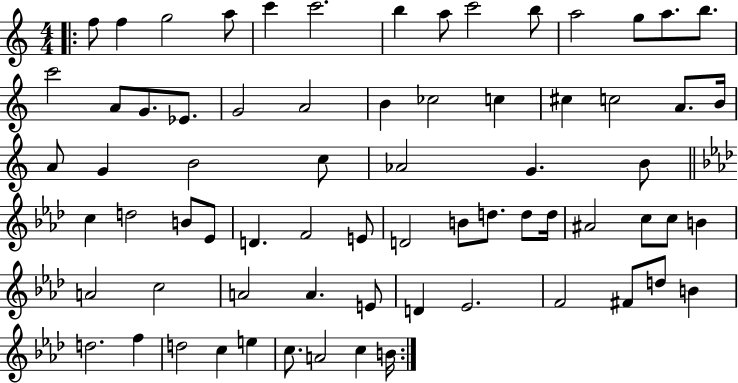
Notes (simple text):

F5/e F5/q G5/h A5/e C6/q C6/h. B5/q A5/e C6/h B5/e A5/h G5/e A5/e. B5/e. C6/h A4/e G4/e. Eb4/e. G4/h A4/h B4/q Cb5/h C5/q C#5/q C5/h A4/e. B4/s A4/e G4/q B4/h C5/e Ab4/h G4/q. B4/e C5/q D5/h B4/e Eb4/e D4/q. F4/h E4/e D4/h B4/e D5/e. D5/e D5/s A#4/h C5/e C5/e B4/q A4/h C5/h A4/h A4/q. E4/e D4/q Eb4/h. F4/h F#4/e D5/e B4/q D5/h. F5/q D5/h C5/q E5/q C5/e. A4/h C5/q B4/s